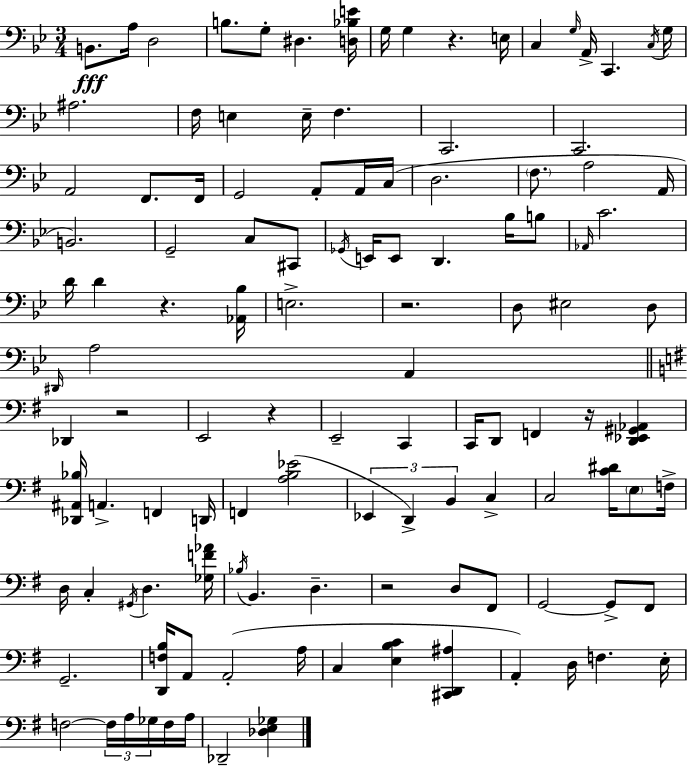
X:1
T:
M:3/4
L:1/8
K:Gm clef=bass
!fff!=B,,3/2 A,/2 D,4 | =B,3/2 .G, ^D,3 [=D,_B,=E]/2 | G,/2 G,2 z3 =E,/2 | C,2 {G,/2} !accent!A,,/2 C,,3 {/C,/2} G,/2 |
^A,6 | F,/2 =E,2 !tenuto!=E,/2 F,3 | C,,6 | C,,6 |
A,,4 F,,3/2 F,,/2 | G,,4 .A,, A,,/2 (C,/2 | D,6 | F,3/2 A,4 A,,/2 |
=B,,6) | !tenuto!G,,4 C, ^C,, | {/_G,,/2} =E,,/2 =E,, D,,3 B,/2 =B, | {_A,,/2} C6 |
D/2 D2 z3 [_A,,B,]/2 | !accent!=E,6 | z6 | D, ^E,4 D, |
{^D,,/2} A,4 A,,2 ||
K:G clef=bass
_D,,2 z4 | E,,4 z2 | !tenuto!E,,4 C,,2 | C,,/2 D,, =F,,2 z/2 [D,,_E,,^G,,_A,,]2 |
[_D,,^A,,_B,]/2 !accent!=A,,3 =F,,2 =D,,/2 | =F,,2 ([A,B,_E]4 | (3_E,,2 !accent!D,,2) B,,2 !accent!C,2 | C,4 [C^D]/2 E, !accent!=F,/2 |
D,/2 .C,2 {/^G,,/2} D,3 [_G,=F_A]/2 | {/_B,/2} =B,,3 !tenuto!D,3 | z4 D, F,, | G,,4- !accent!G,, F,, |
!tenuto!G,,6 | [D,,=F,B,]/2 A,, (.A,,4 A,/2 | C,2 [E,B,C]2 [^C,,D,,^A,]2 | .A,,2) D,/2 =F,3 .E,/2 |
=F,4- (3=F,/2 A,/2 _G,/2 =F,/2 A,/2 | !tenuto!_D,,4 [_D,E,_G,]2 |]